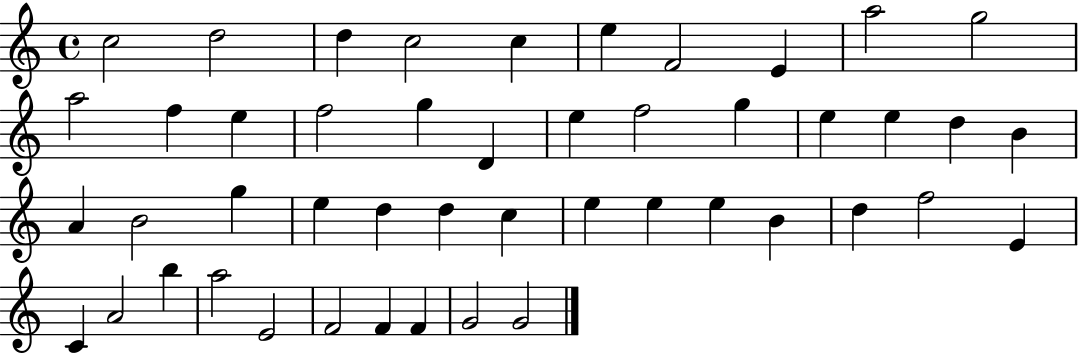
X:1
T:
M:C
L:1/8
K:C
c4 d4 | d2 c4 c2 | e2 F4 E2 | a4 g4 |
a4 f2 e2 | f4 g2 D2 | e2 f4 g2 | e2 e2 d2 B2 |
A2 B4 g2 | e2 d2 d2 c2 | e2 e2 e2 B2 | d2 f4 E2 |
C2 A4 b2 | a4 E4 | F4 F2 F2 | G4 G4 |]